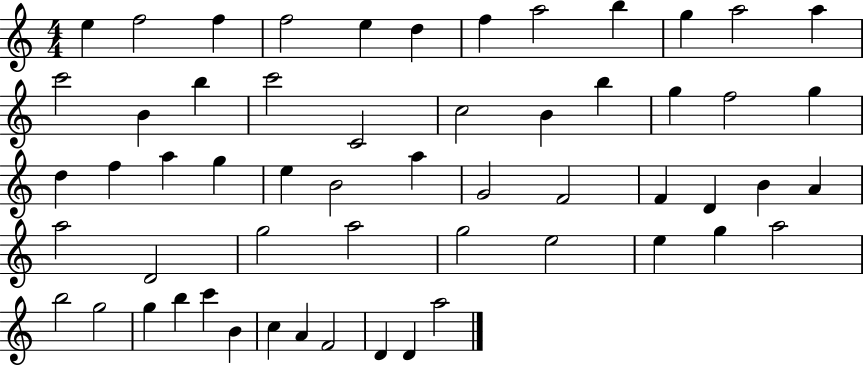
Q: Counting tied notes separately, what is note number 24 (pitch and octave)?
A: D5